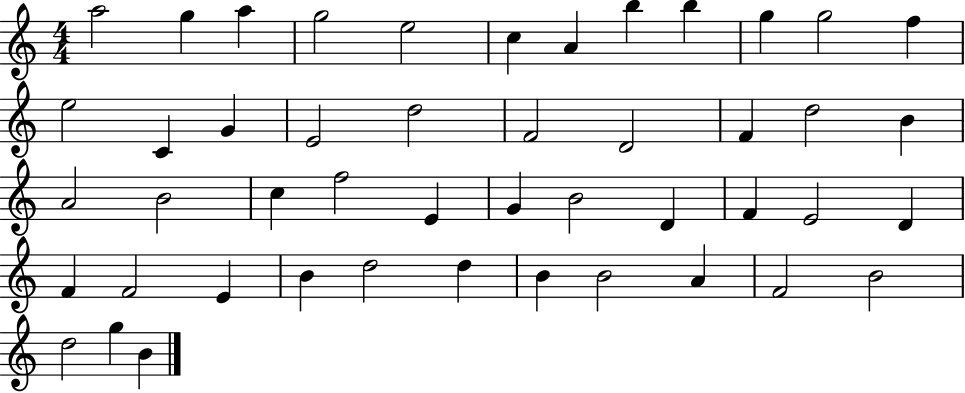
{
  \clef treble
  \numericTimeSignature
  \time 4/4
  \key c \major
  a''2 g''4 a''4 | g''2 e''2 | c''4 a'4 b''4 b''4 | g''4 g''2 f''4 | \break e''2 c'4 g'4 | e'2 d''2 | f'2 d'2 | f'4 d''2 b'4 | \break a'2 b'2 | c''4 f''2 e'4 | g'4 b'2 d'4 | f'4 e'2 d'4 | \break f'4 f'2 e'4 | b'4 d''2 d''4 | b'4 b'2 a'4 | f'2 b'2 | \break d''2 g''4 b'4 | \bar "|."
}